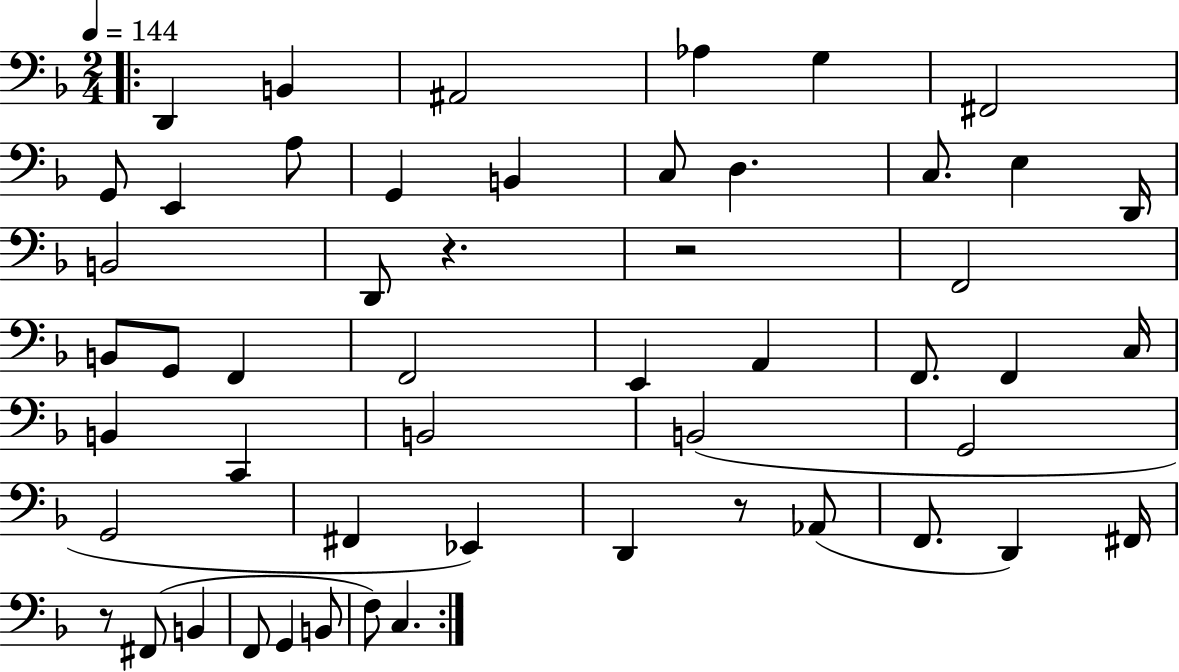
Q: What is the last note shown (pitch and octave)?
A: C3